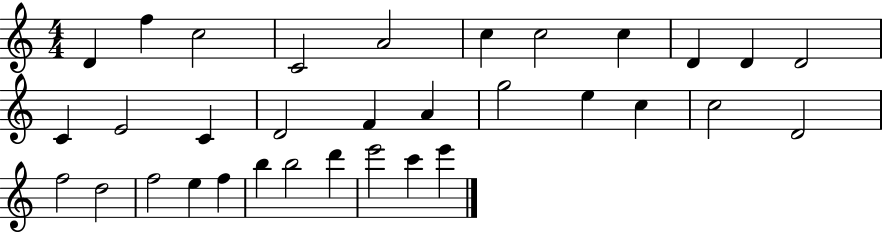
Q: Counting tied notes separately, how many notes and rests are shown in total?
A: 33